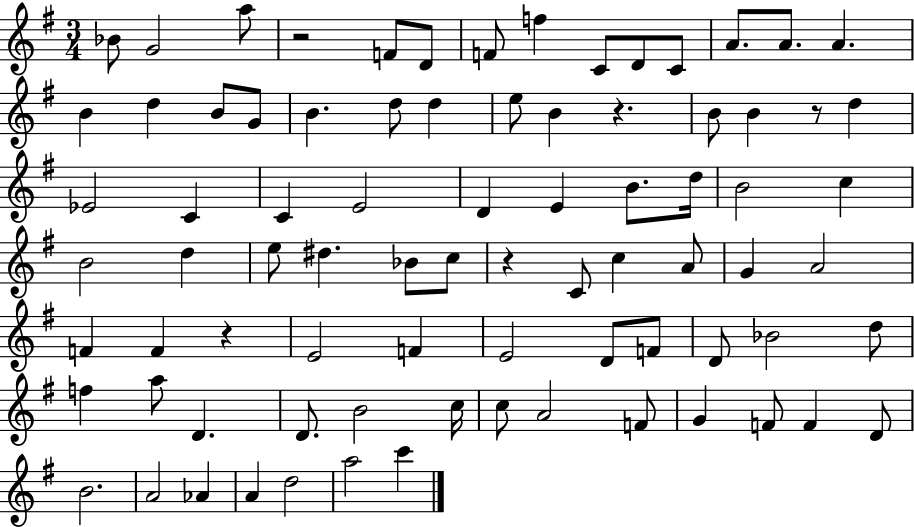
X:1
T:
M:3/4
L:1/8
K:G
_B G4 a | z4 =F D | =F =f2 C D C | A3/2 A3/2 A3 |
B2 d2 B G | B3 d d2 | e B2 z3 | B B2 z d2 |
_E4 C2 | C2 E4 | D2 E2 B3/2 d/2 | B4 c2 |
B4 d2 | e ^d3 _B c | z2 C c2 A | G2 A4 |
=F2 =F2 z2 | E4 =F2 | E4 D =F | D _B4 d |
=f2 a D3 | D3/2 B4 c/2 | c A4 =F | G2 =F =F2 D |
B6 | A4 _A2 | A2 d4 | a4 c'2 |]